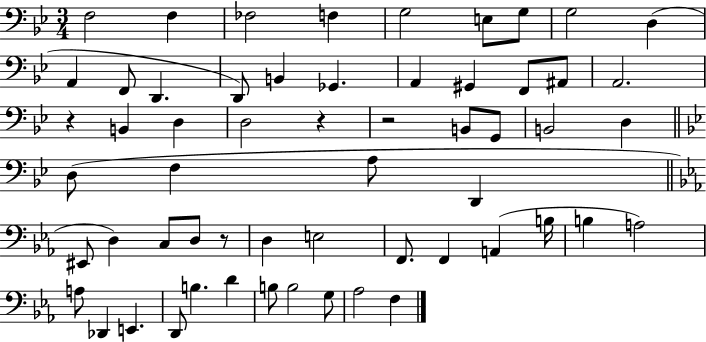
X:1
T:
M:3/4
L:1/8
K:Bb clef=bass
F,4 F,2 | _F,4 =F,2 | G,4 =E, G, | G,4 (D,2 |
A,,2 F,, D,,3 | D,,) =B,,2 _G,,3 | A,,2 ^G,,2 F,, ^A,, | A,,6 |
z2 =B,,2 D,2 | D,4 z2 | z4 =B,, G,, | =B,,4 D,2 ||
K:Bb clef=bass
(D, F,2 A, D,,2 ||
K:Cm clef=bass
^E,, D,2) C, D, z | D,2 =E,4 | F,,3/2 F,,2 (=A,,2 =B,/2 | =B,2 =A,4) |
=A, _D,,2 =E,,3 | D,, =B,3 D2 | =B, =B,4 G, | A,4 F,2 |]